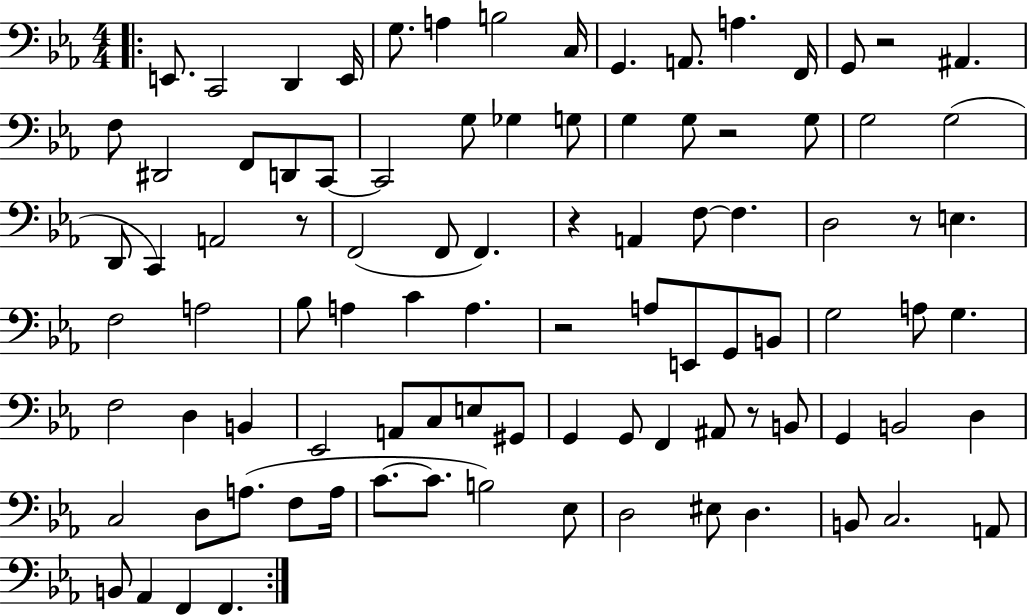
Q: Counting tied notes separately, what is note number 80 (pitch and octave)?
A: D3